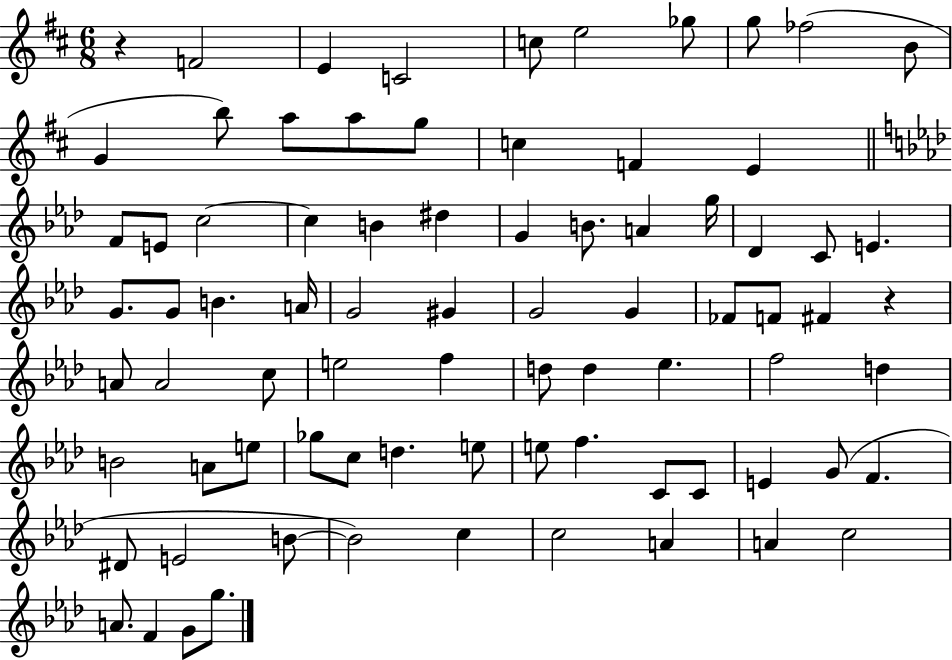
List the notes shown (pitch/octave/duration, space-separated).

R/q F4/h E4/q C4/h C5/e E5/h Gb5/e G5/e Fb5/h B4/e G4/q B5/e A5/e A5/e G5/e C5/q F4/q E4/q F4/e E4/e C5/h C5/q B4/q D#5/q G4/q B4/e. A4/q G5/s Db4/q C4/e E4/q. G4/e. G4/e B4/q. A4/s G4/h G#4/q G4/h G4/q Fb4/e F4/e F#4/q R/q A4/e A4/h C5/e E5/h F5/q D5/e D5/q Eb5/q. F5/h D5/q B4/h A4/e E5/e Gb5/e C5/e D5/q. E5/e E5/e F5/q. C4/e C4/e E4/q G4/e F4/q. D#4/e E4/h B4/e B4/h C5/q C5/h A4/q A4/q C5/h A4/e. F4/q G4/e G5/e.